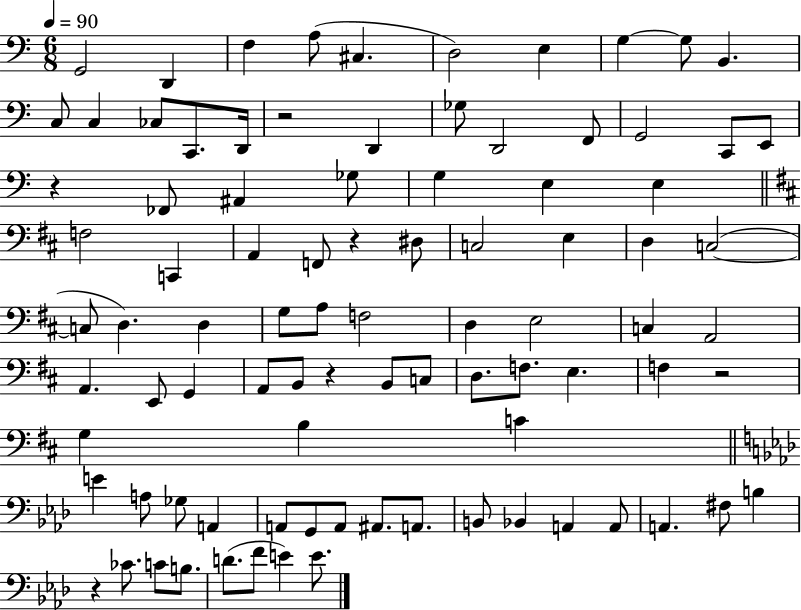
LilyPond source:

{
  \clef bass
  \numericTimeSignature
  \time 6/8
  \key c \major
  \tempo 4 = 90
  g,2 d,4 | f4 a8( cis4. | d2) e4 | g4~ g8 b,4. | \break c8 c4 ces8 c,8. d,16 | r2 d,4 | ges8 d,2 f,8 | g,2 c,8 e,8 | \break r4 fes,8 ais,4 ges8 | g4 e4 e4 | \bar "||" \break \key b \minor f2 c,4 | a,4 f,8 r4 dis8 | c2 e4 | d4 c2~( | \break c8 d4.) d4 | g8 a8 f2 | d4 e2 | c4 a,2 | \break a,4. e,8 g,4 | a,8 b,8 r4 b,8 c8 | d8. f8. e4. | f4 r2 | \break g4 b4 c'4 | \bar "||" \break \key aes \major e'4 a8 ges8 a,4 | a,8 g,8 a,8 ais,8. a,8. | b,8 bes,4 a,4 a,8 | a,4. fis8 b4 | \break r4 ces'8. c'8 b8. | d'8.( f'8 e'4) e'8. | \bar "|."
}